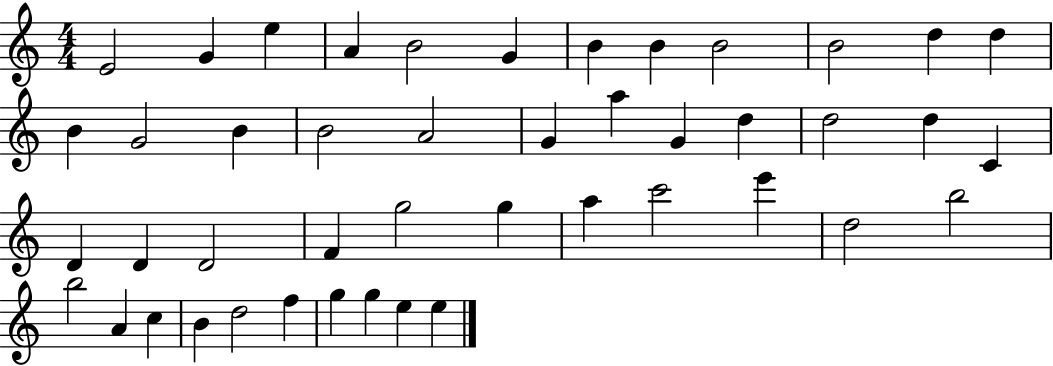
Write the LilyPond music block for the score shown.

{
  \clef treble
  \numericTimeSignature
  \time 4/4
  \key c \major
  e'2 g'4 e''4 | a'4 b'2 g'4 | b'4 b'4 b'2 | b'2 d''4 d''4 | \break b'4 g'2 b'4 | b'2 a'2 | g'4 a''4 g'4 d''4 | d''2 d''4 c'4 | \break d'4 d'4 d'2 | f'4 g''2 g''4 | a''4 c'''2 e'''4 | d''2 b''2 | \break b''2 a'4 c''4 | b'4 d''2 f''4 | g''4 g''4 e''4 e''4 | \bar "|."
}